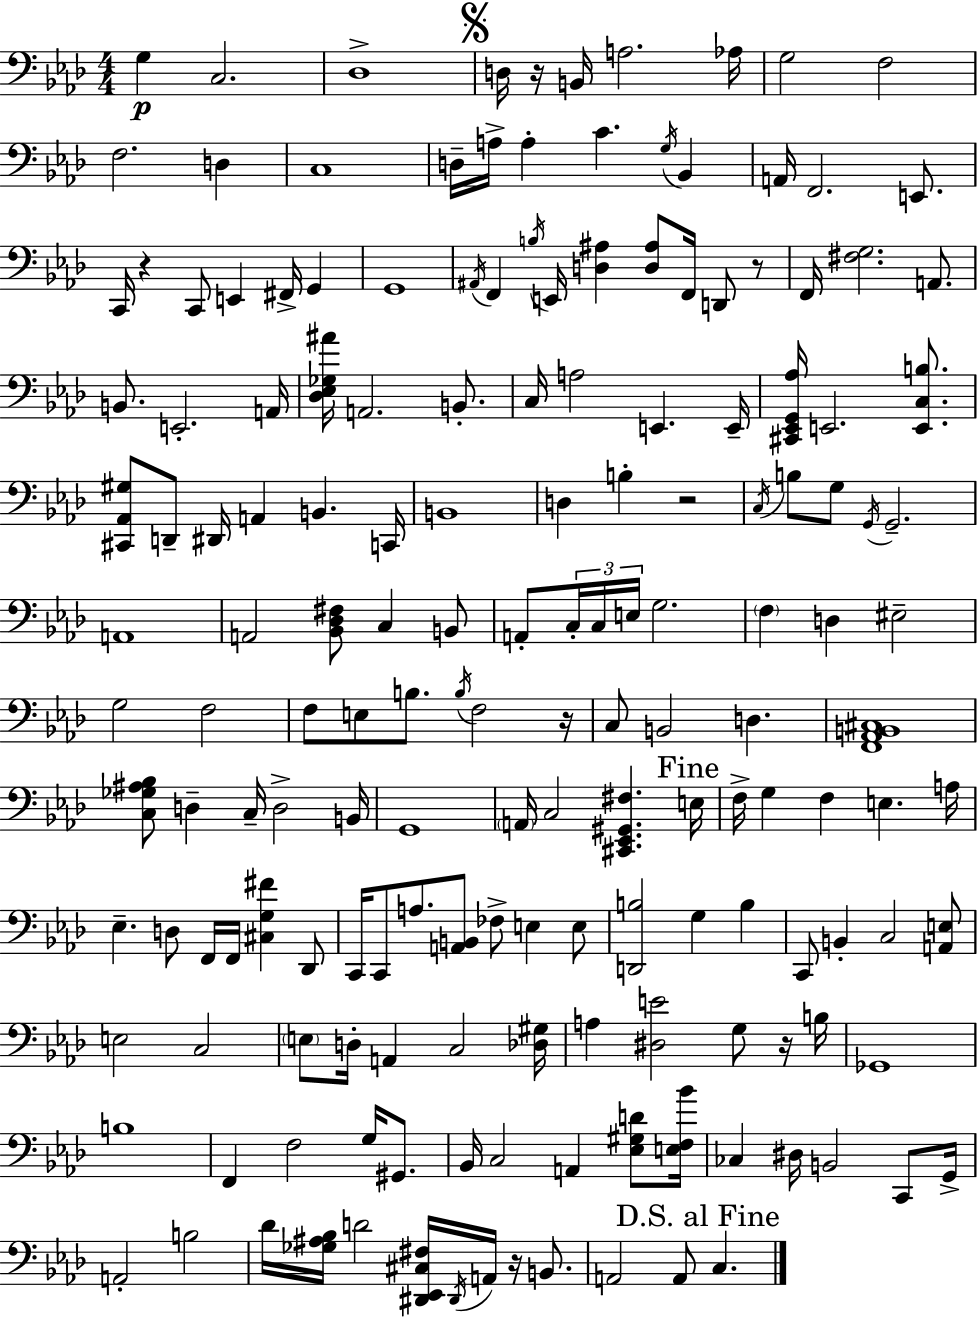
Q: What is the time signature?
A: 4/4